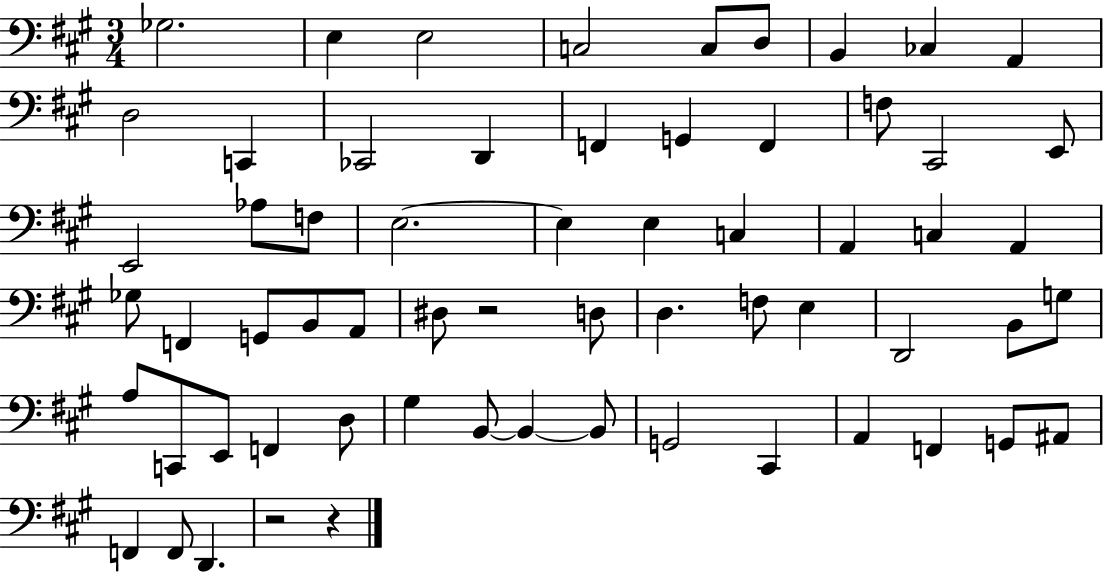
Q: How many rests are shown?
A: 3